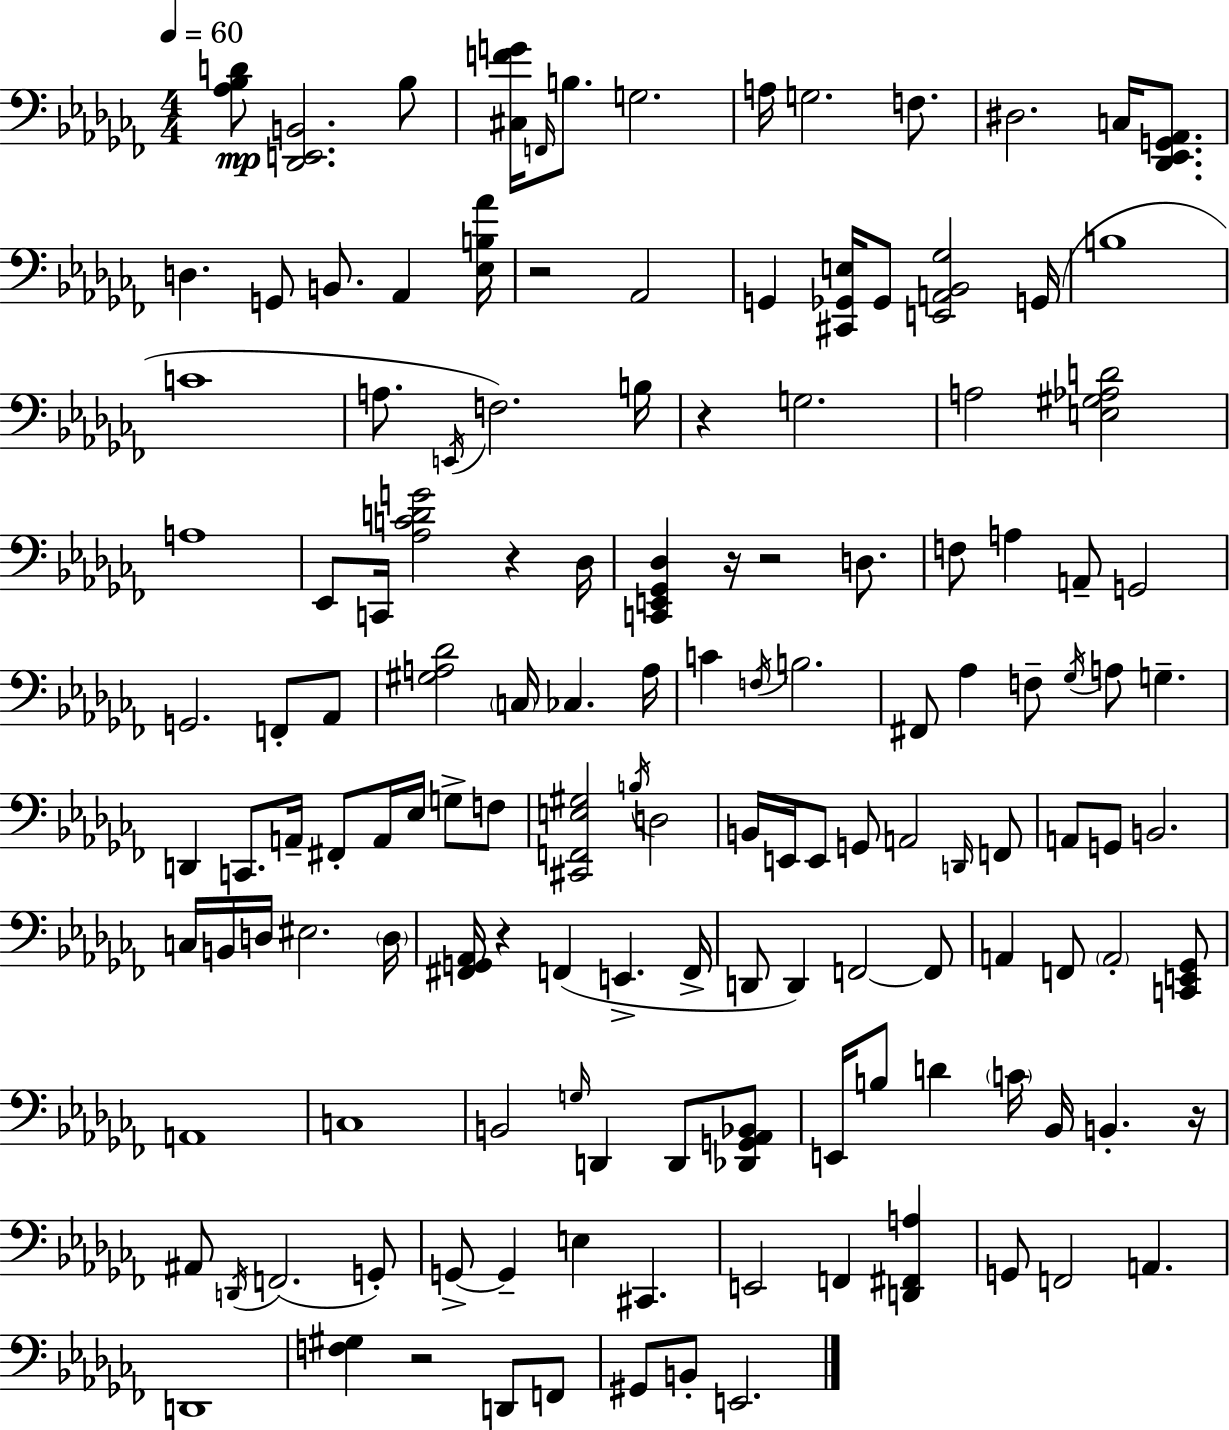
X:1
T:
M:4/4
L:1/8
Q:1/4=60
K:Abm clef=bass
!mp![A,B,=D] [_D,,=E,,=B,,]6 _B, | [^C,=F=G]/2 {=F,,/2} =B,3/2 =G,6 | =A,/2 =G,6 =F,3/2 | ^D,6 =C,/2 [_D,,E,,=G,,A,,]3/2 |
=D,3 =G,, =B,,3/2 A,,2 [E,=B,A]/2 | z4 A,,4 | =G,,2 [^C,,_G,,=E,]/2 _G,, [=E,,=A,,B,,_G,]4 (=G,,/2 | =B,8 |
=C8 | =A,3/2 {/=E,,/2} =F,6) =B,/2 | z2 =G,6 | =A,4 [=E,^G,_A,=D]4 |
=A,8 | E,, =C,,/2 [A,=C=D=G]4 z2 _D,/2 | [=C,,=E,,G,,D,]2 z/2 z4 =D,3/2 | =F, =A,2 !tenuto!=A,, =G,,4 |
=G,,6 .=F,, A,, | [^G,=A,D]4 =C,/2 _C,3 =A,/2 | =C2 {/=F,/2} =B,6 | ^F,, A,2 !tenuto!=F, {/G,/2} =A, !tenuto!=G,3 |
=D,,2 =C,,3/2 !tenuto!=A,,/2 .^F,, =A,,/2 E,/2 !accent!=G, =F, | [^C,,=F,,=E,^G,]4 {/=B,/2} =D,4 | =B,,/2 =E,,/2 =E,, =G,, =A,,4 {=D,,/2} =F,, | =A,, =G,, =B,,6 |
=C,/2 =B,,/2 =D,/2 ^E,6 =D,/2 | [^F,,=G,,A,,]/2 z2 (=F,,2 !accent!=E,,3 !accent!=F,,/2 | =D,, =D,,2) =F,,4- =F,, | =A,,2 =F,, .=A,,4 [=C,,=E,,G,,] |
=A,,8 | =C,8 | =B,,4 {=G,/2} =D,,2 =D,, [_D,,=G,,A,,_B,,] | =E,,/2 =B, =D2 =C/2 _B,,/2 .=B,,3 z/2 |
^A,, {/=D,,/2} (=F,,6 .=G,,) | !accent!=G,,- !tenuto!=G,,2 =E,2 ^C,,3 | =E,,4 =F,,2 [=D,,^F,,=A,]2 | =G,, =F,,4 =A,,3 |
=D,,8 | [=F,^G,]2 z4 =D,, =F,, | ^G,, .=B,, =E,,6 |]